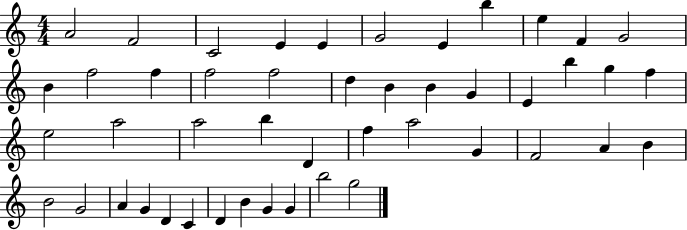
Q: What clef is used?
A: treble